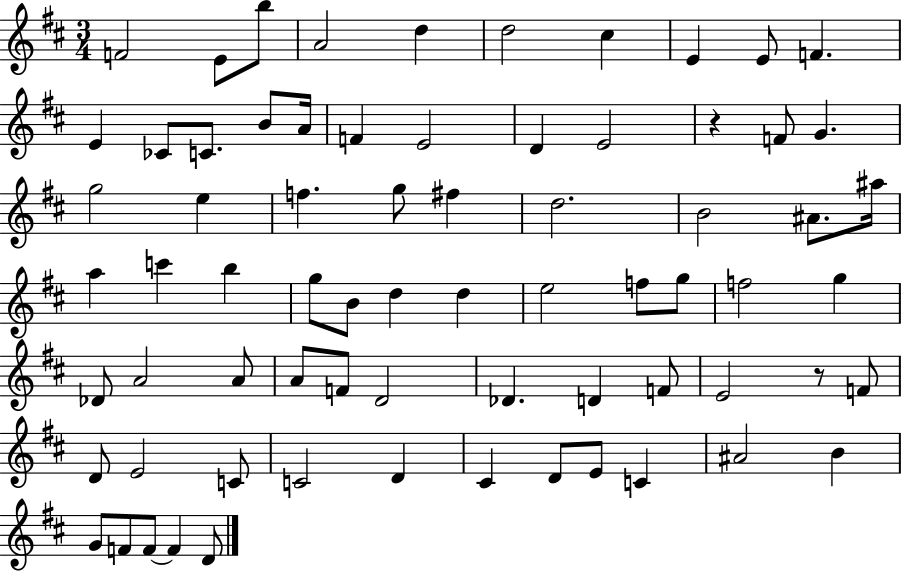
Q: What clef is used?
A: treble